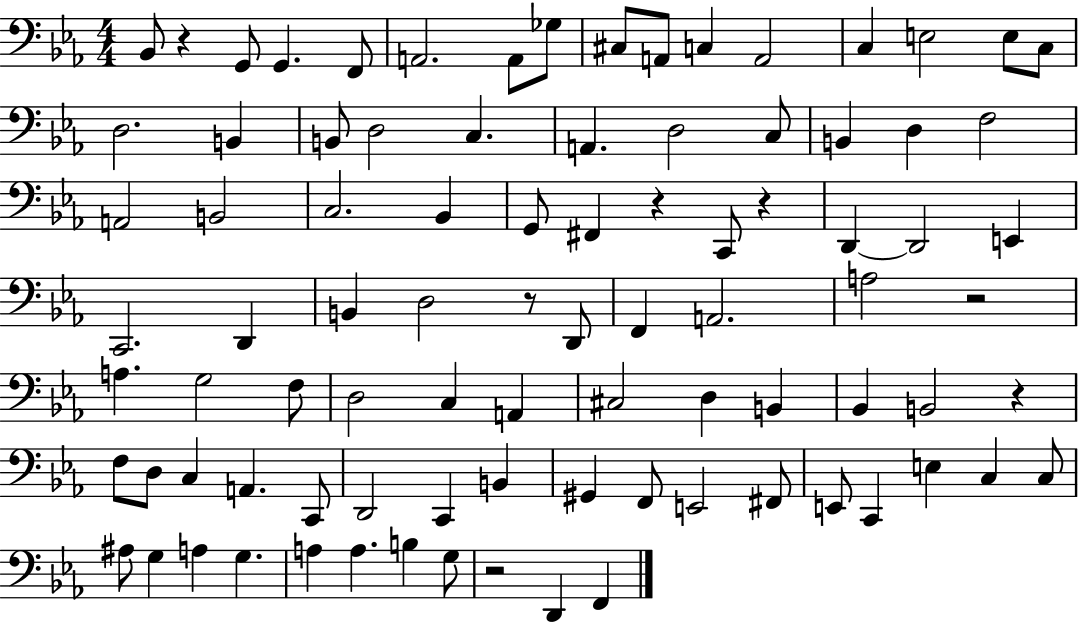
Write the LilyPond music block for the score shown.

{
  \clef bass
  \numericTimeSignature
  \time 4/4
  \key ees \major
  bes,8 r4 g,8 g,4. f,8 | a,2. a,8 ges8 | cis8 a,8 c4 a,2 | c4 e2 e8 c8 | \break d2. b,4 | b,8 d2 c4. | a,4. d2 c8 | b,4 d4 f2 | \break a,2 b,2 | c2. bes,4 | g,8 fis,4 r4 c,8 r4 | d,4~ d,2 e,4 | \break c,2. d,4 | b,4 d2 r8 d,8 | f,4 a,2. | a2 r2 | \break a4. g2 f8 | d2 c4 a,4 | cis2 d4 b,4 | bes,4 b,2 r4 | \break f8 d8 c4 a,4. c,8 | d,2 c,4 b,4 | gis,4 f,8 e,2 fis,8 | e,8 c,4 e4 c4 c8 | \break ais8 g4 a4 g4. | a4 a4. b4 g8 | r2 d,4 f,4 | \bar "|."
}